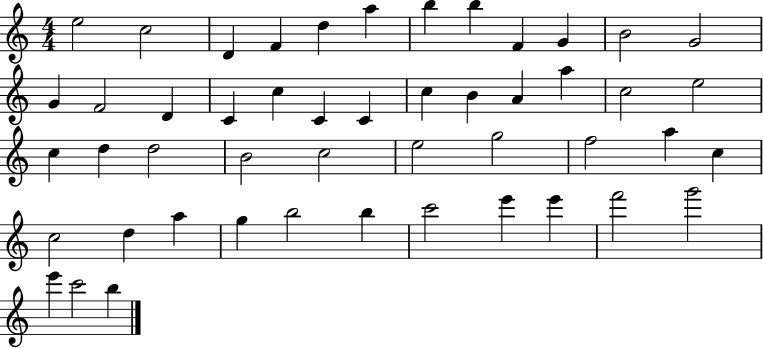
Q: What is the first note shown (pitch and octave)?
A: E5